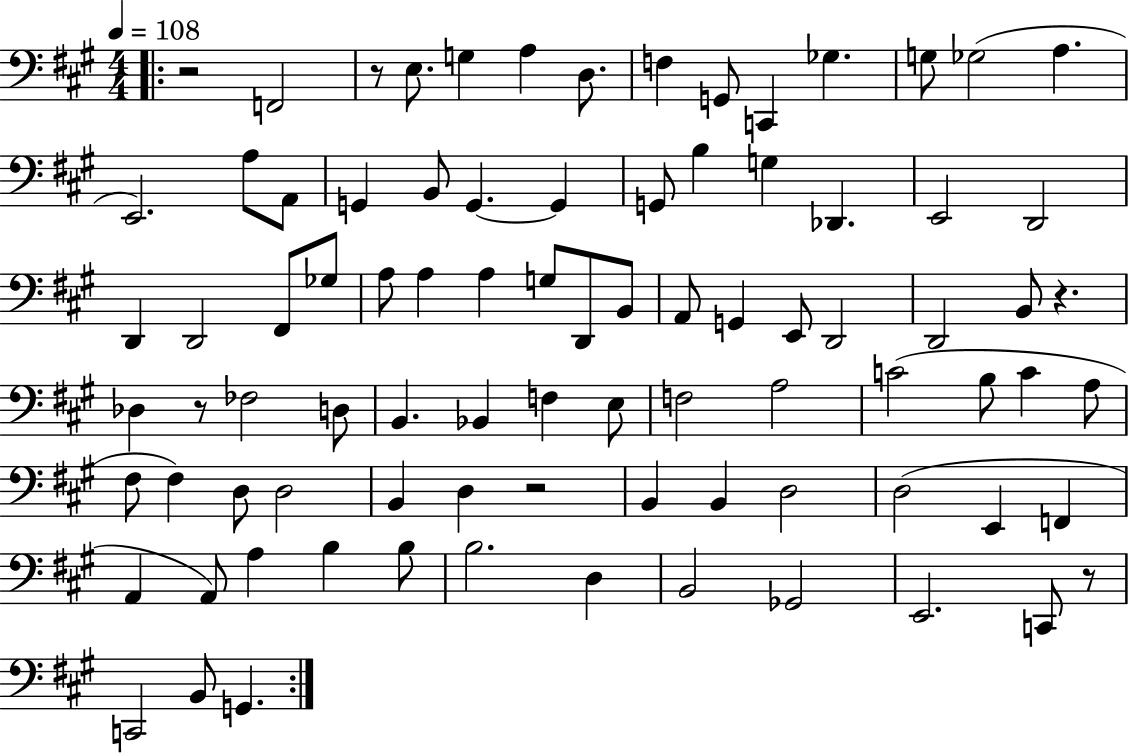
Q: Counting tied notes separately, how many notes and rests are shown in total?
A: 86